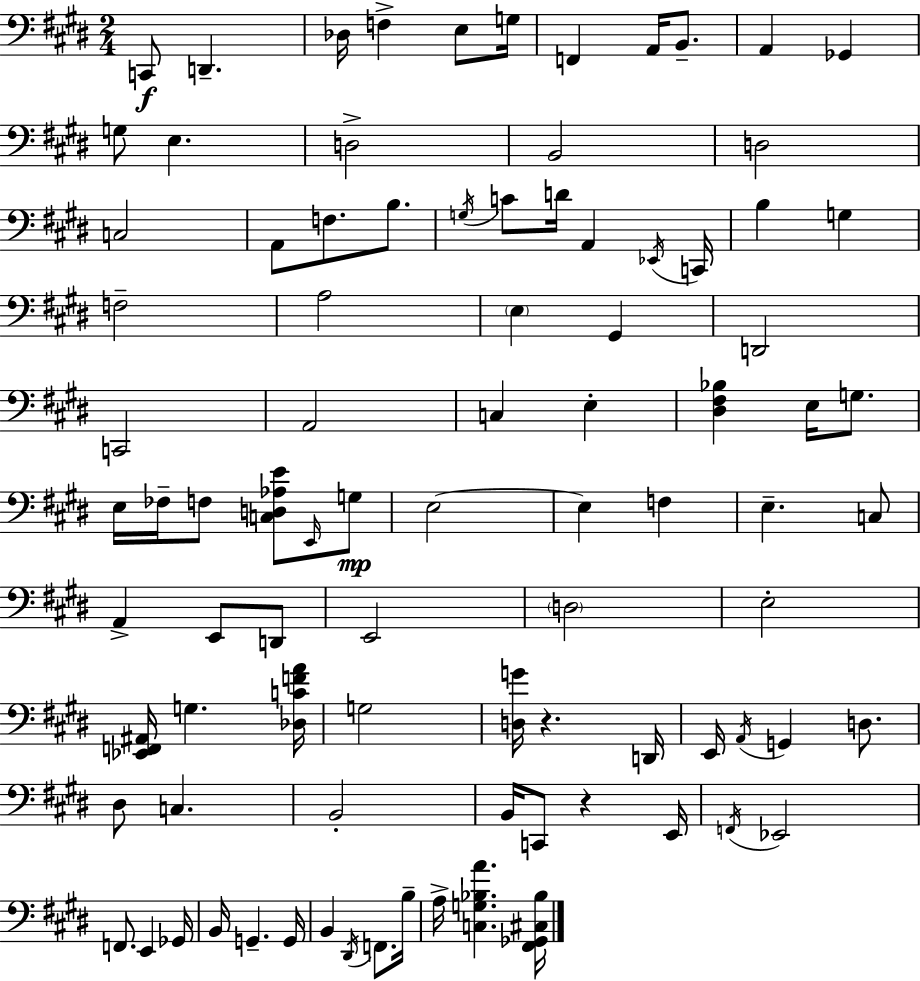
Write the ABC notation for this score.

X:1
T:
M:2/4
L:1/8
K:E clef=bass
!f!=C,, !tenuto!=D,,3 | _D,/2 !accent!=F,2 E, =G,/2 | =F,,2 A,,/2 !tenuto!B,,3/2 | A,,2 _G,,2 |
=G, E,3 | !accent!=D,4 | B,,4 | =D,4 |
=C,4 | A,, =F,3/2 B,3/2 | {/=G,/2} =C =D/2 A,,2 {/_E,,/2} =C,,/2 | B,2 =G,2 |
!tenuto!=F,4 | A,4 | E,2 G,,2 | =D,,4 |
=C,,4 | A,,4 | =C,2 .E,2 | [D,F,_B,]2 E,/2 =G,3/2 |
E,/2 !tenuto!_F,/2 =F, [=C,=D,_A,E] {E,,/2} !mp!=G, | E,4- | E,2 =F,2 | !tenuto!E,3 =C, |
!accent!A,,2 E,, =D,, | E,,4 | =D,4 | .E,4 |
[_E,,=F,,^A,,]/2 =G,3 [_D,=C=F=A]/2 | =G,4 | [=D,=G]/2 z3 =D,,/2 | E,,/2 {/A,,/2} =G,,2 =D,3/2 |
D, =C,3 | .B,,4 | B,,/2 =C,, z2 E,,/2 | {/=F,,/2} _E,,4 |
=F,,3/2 E,,2 _G,,/2 | B,,/2 !tenuto!=G,,3 =G,,/2 | B,,2 {/D,,/2} =F,,3/2 !tenuto!B,/2 | !accent!A,/2 [=C,=G,_B,A]3 [F,,_G,,^C,_B,]/2 |]